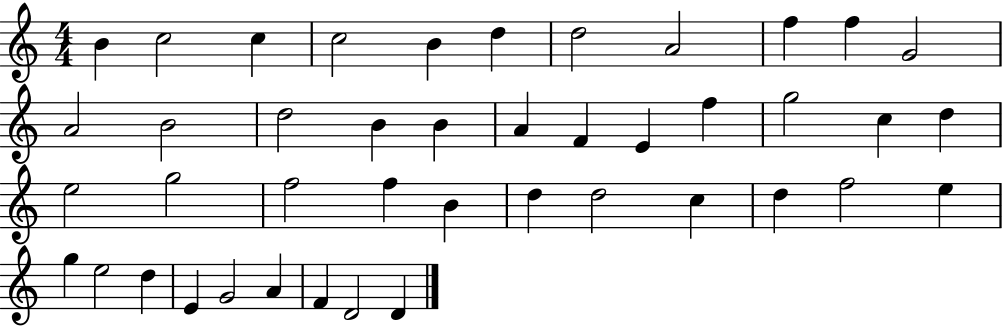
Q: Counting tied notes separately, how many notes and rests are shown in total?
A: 43